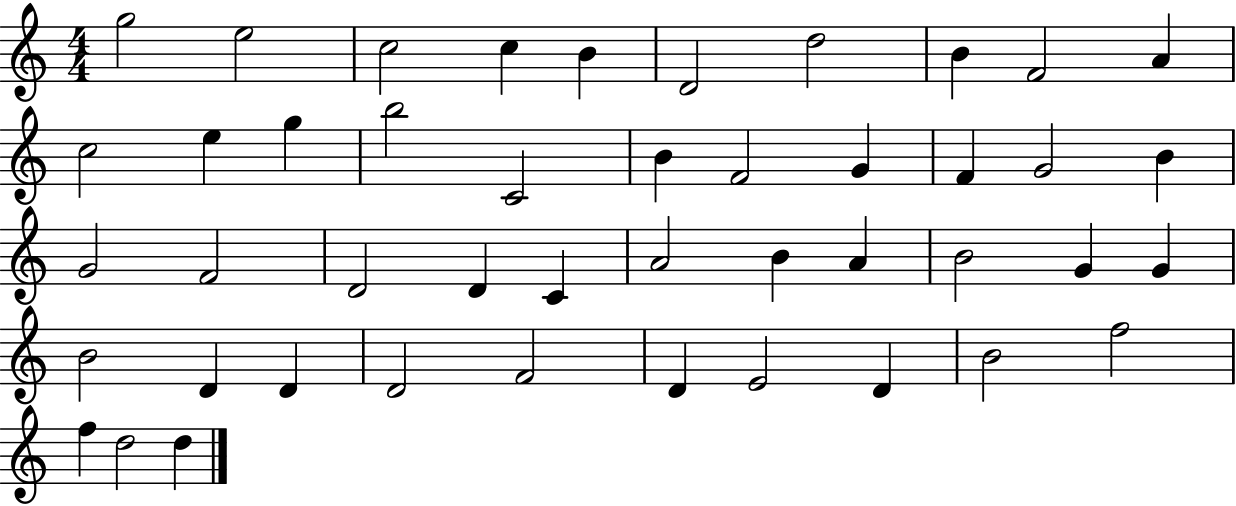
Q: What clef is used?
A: treble